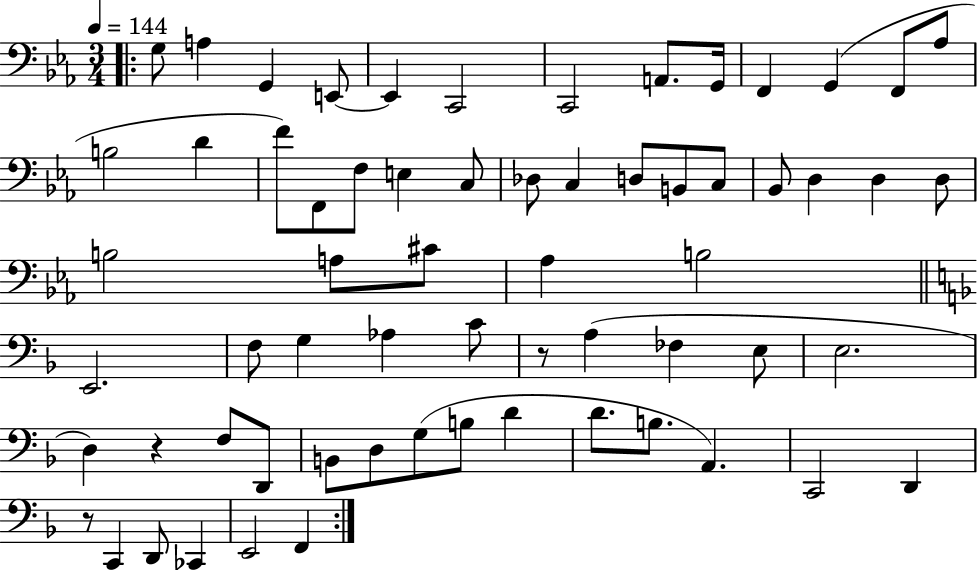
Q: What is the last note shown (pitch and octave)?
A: F2